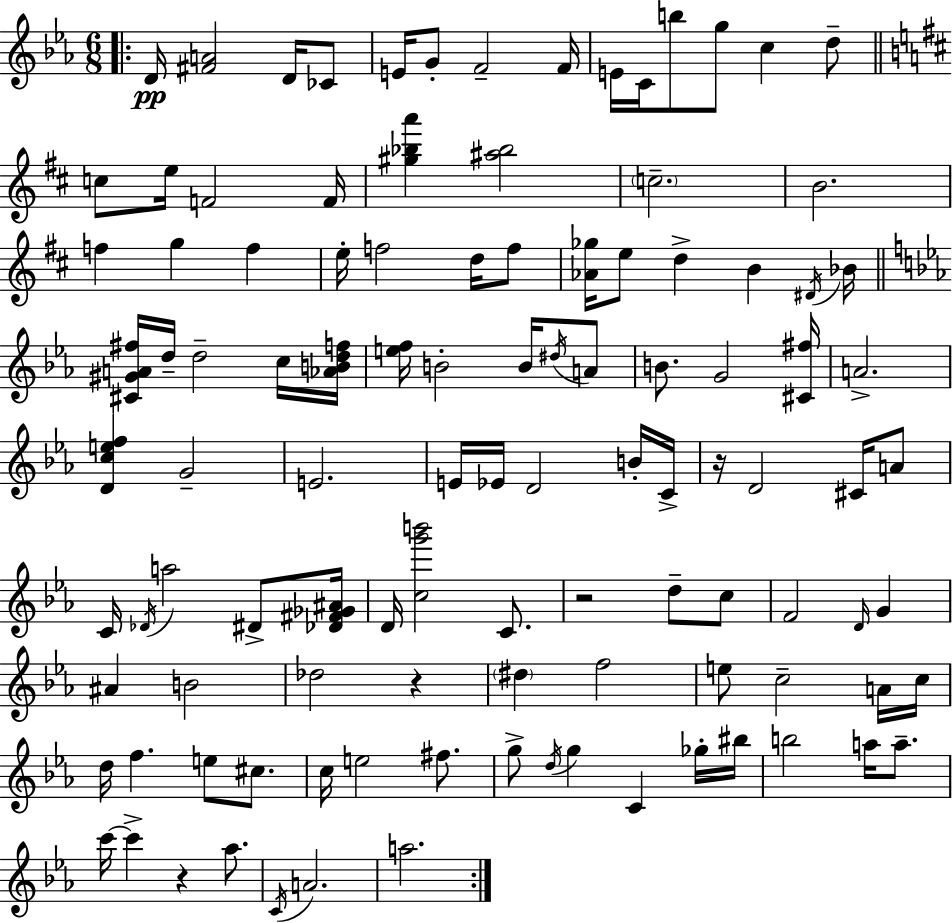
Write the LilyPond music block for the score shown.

{
  \clef treble
  \numericTimeSignature
  \time 6/8
  \key c \minor
  \repeat volta 2 { \bar ".|:" d'16\pp <fis' a'>2 d'16 ces'8 | e'16 g'8-. f'2-- f'16 | e'16 c'16 b''8 g''8 c''4 d''8-- | \bar "||" \break \key d \major c''8 e''16 f'2 f'16 | <gis'' bes'' a'''>4 <ais'' bes''>2 | \parenthesize c''2.-- | b'2. | \break f''4 g''4 f''4 | e''16-. f''2 d''16 f''8 | <aes' ges''>16 e''8 d''4-> b'4 \acciaccatura { dis'16 } bes'16 | \bar "||" \break \key ees \major <cis' gis' a' fis''>16 d''16-- d''2-- c''16 <aes' b' d'' f''>16 | <e'' f''>16 b'2-. b'16 \acciaccatura { dis''16 } a'8 | b'8. g'2 <cis' fis''>16 | a'2.-> | \break <d' c'' e'' f''>4 g'2-- | e'2. | e'16 ees'16 d'2 b'16-. c'16-> | r16 d'2 cis'16 a'8 | \break c'16 \acciaccatura { des'16 } a''2 dis'8-> <des' fis' ges' ais'>16 | d'16 <c'' g''' b'''>2 c'8. | r2 d''8-- c''8 | f'2 \grace { d'16 } g'4 | \break ais'4 b'2 | des''2 r4 | \parenthesize dis''4 f''2 | e''8 c''2-- a'16 c''16 | \break d''16 f''4. e''8 cis''8. | c''16 e''2 fis''8. | g''8-> \acciaccatura { d''16 } g''4 c'4 ges''16-. bis''16 | b''2 a''16 a''8.-- | \break c'''16~ c'''4-> r4 aes''8. | \acciaccatura { c'16 } a'2. | a''2. | }
}